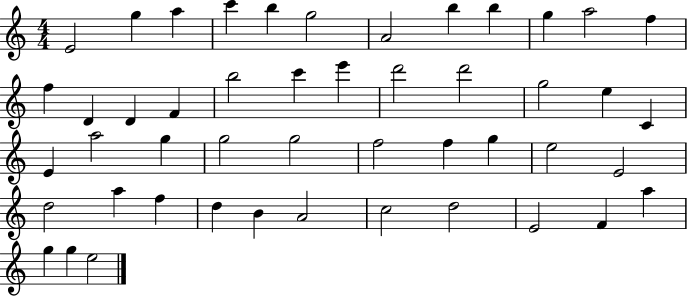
E4/h G5/q A5/q C6/q B5/q G5/h A4/h B5/q B5/q G5/q A5/h F5/q F5/q D4/q D4/q F4/q B5/h C6/q E6/q D6/h D6/h G5/h E5/q C4/q E4/q A5/h G5/q G5/h G5/h F5/h F5/q G5/q E5/h E4/h D5/h A5/q F5/q D5/q B4/q A4/h C5/h D5/h E4/h F4/q A5/q G5/q G5/q E5/h